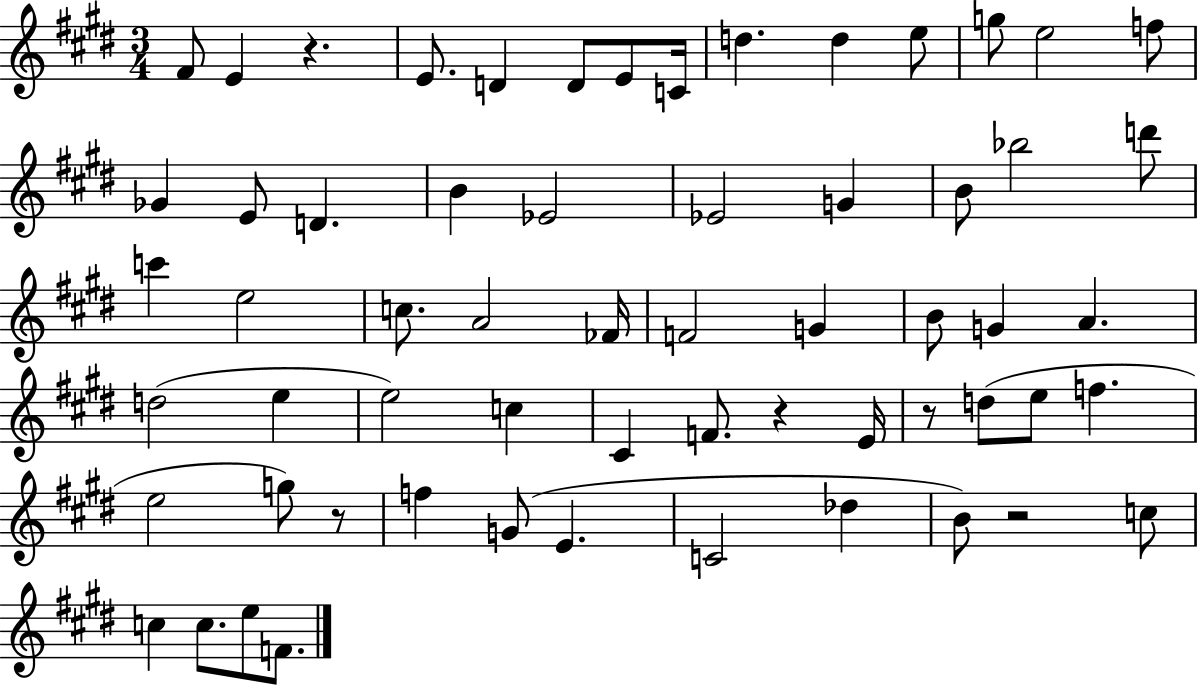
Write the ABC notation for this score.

X:1
T:
M:3/4
L:1/8
K:E
F E2 z3 | E3/2 =D2 =D E =C/2 | =d3 =d2 e | =g e4 =f |
_G2 E =D3 | B2 _E4 | _E4 =G2 | B _b4 =d' |
=c'2 e4 | =c3/2 A4 _F/2 | =F4 =G2 | B =G2 A3 |
(=d4 e2 | e4) =c2 | C2 =F3/2 z2 E/2 | z (=d e =f3 |
e4 =g) z | =f2 (=G E3 | =C4 _d2 | B) z4 =c |
=c2 =c3/2 e =F3/2 |]